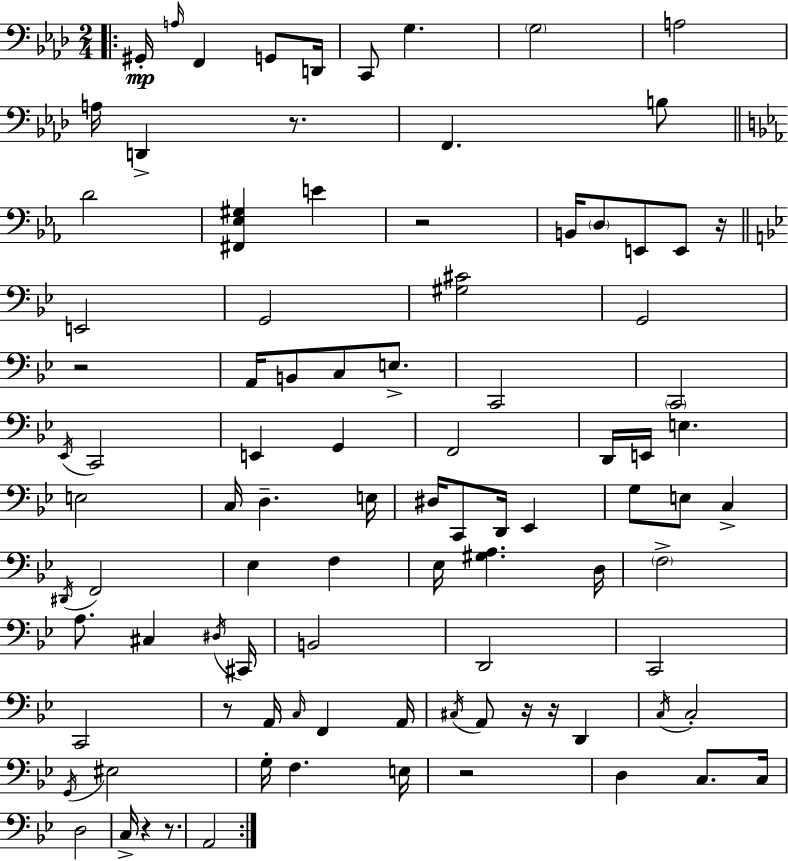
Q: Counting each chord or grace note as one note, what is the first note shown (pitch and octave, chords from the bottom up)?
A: G#2